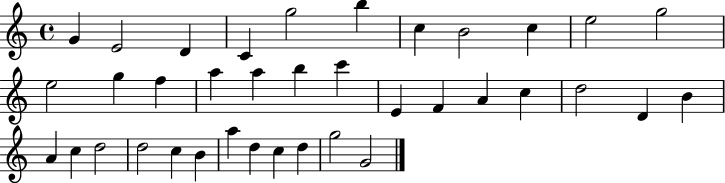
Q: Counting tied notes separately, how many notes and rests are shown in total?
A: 37